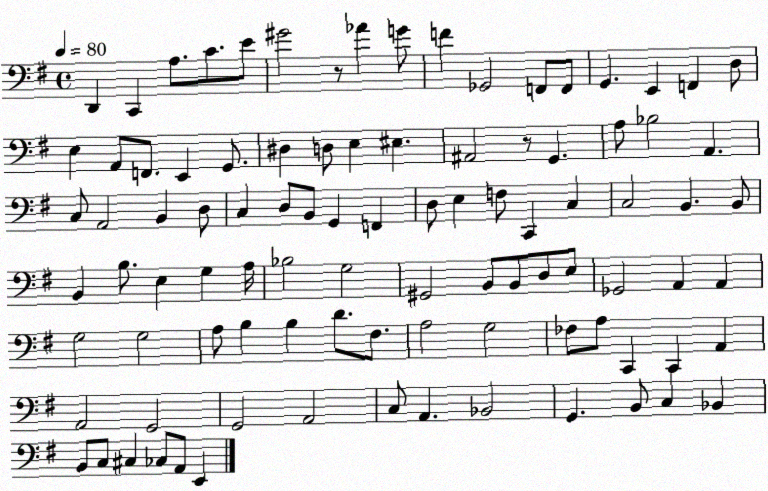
X:1
T:
M:C
L:1/8
Q:1/4=80
K:G clef=bass
D,,2 C,,2 A,3/2 C3/2 E | ^G4 z _A2 =G | =F2 _G,,4 =F,, =F,, | G,,3 E,,2 =F,,2 D, |
E,2 A,, =F,,3/2 E,,2 G,,3/2 | ^D,2 =D, E,2 ^E,3 | ^A,,4 z G,,3 | A, _B,4 A,,3 |
C, A,,4 B,,2 D, | C,2 D, B,, G,,2 =F,,2 | D, E,2 =F, C,,2 C,2 | C,4 B,,3 B,, |
B,,2 B,3/2 E,2 G,2 A,/2 | _B,4 G,4 | ^G,,4 B,, B,, D, E, | _G,,4 A,,2 A,,2 |
G,4 G,4 | A, B,2 B,2 D3/2 F,3/2 | A,4 G,4 | _F, A, C,,2 C,,2 A,,2 |
A,,4 G,,4 | G,,4 A,,4 | C, A,,3 _B,,4 | G,,3 B,, C,2 _B,,2 |
B,, C, ^C,2 _C, A,, E,,2 |]